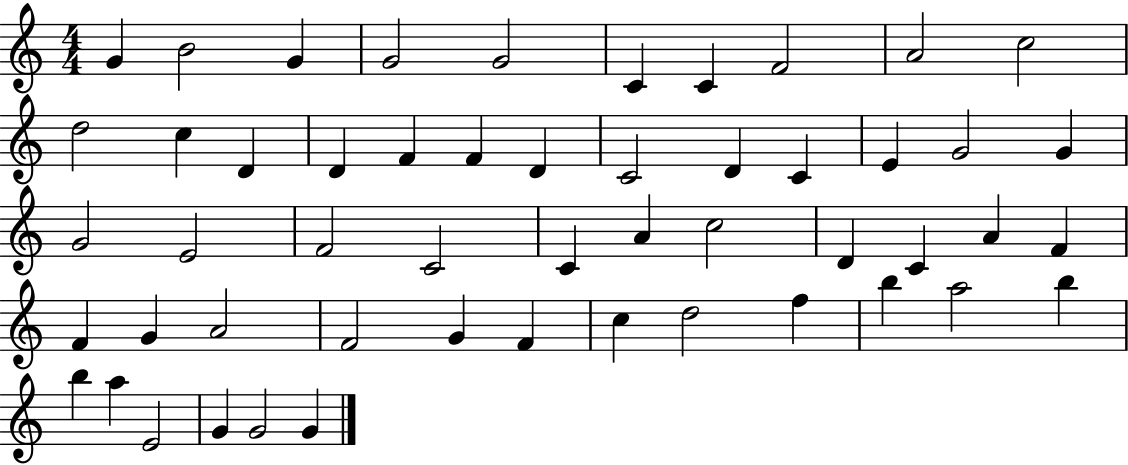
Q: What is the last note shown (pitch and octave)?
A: G4